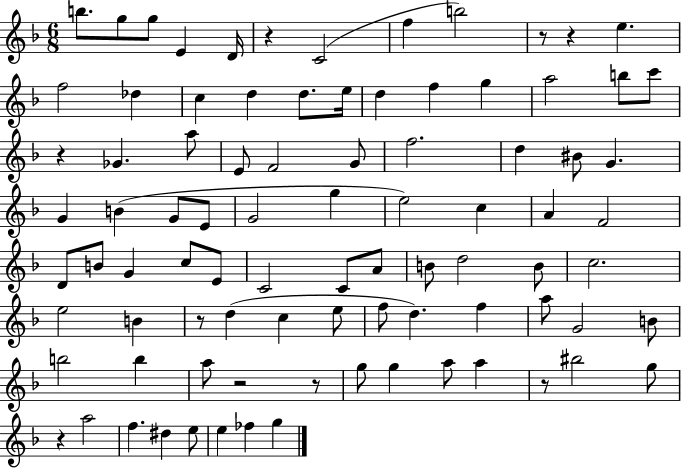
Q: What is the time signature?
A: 6/8